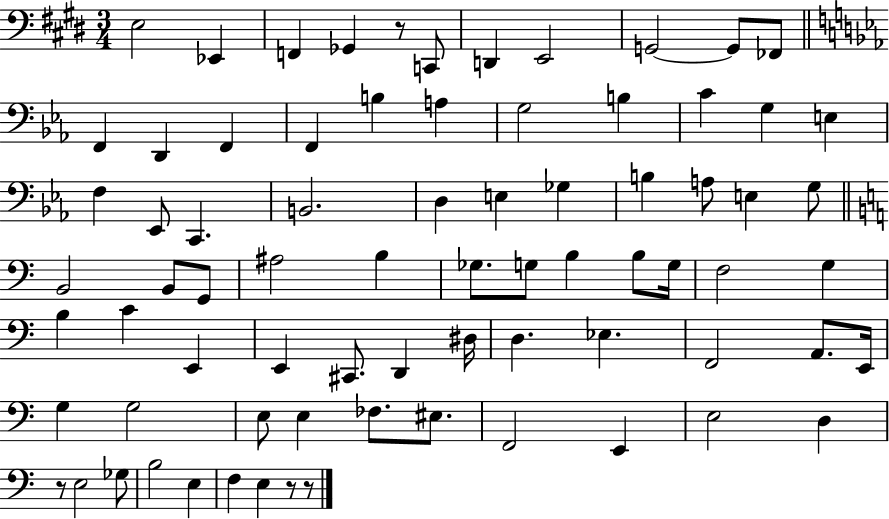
{
  \clef bass
  \numericTimeSignature
  \time 3/4
  \key e \major
  e2 ees,4 | f,4 ges,4 r8 c,8 | d,4 e,2 | g,2~ g,8 fes,8 | \break \bar "||" \break \key c \minor f,4 d,4 f,4 | f,4 b4 a4 | g2 b4 | c'4 g4 e4 | \break f4 ees,8 c,4. | b,2. | d4 e4 ges4 | b4 a8 e4 g8 | \break \bar "||" \break \key c \major b,2 b,8 g,8 | ais2 b4 | ges8. g8 b4 b8 g16 | f2 g4 | \break b4 c'4 e,4 | e,4 cis,8. d,4 dis16 | d4. ees4. | f,2 a,8. e,16 | \break g4 g2 | e8 e4 fes8. eis8. | f,2 e,4 | e2 d4 | \break r8 e2 ges8 | b2 e4 | f4 e4 r8 r8 | \bar "|."
}